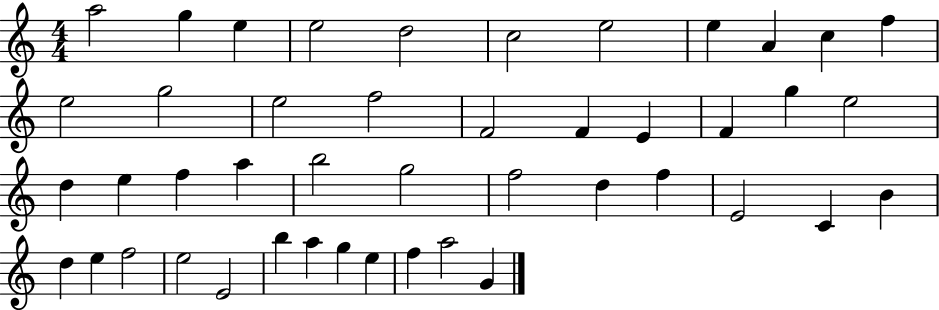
A5/h G5/q E5/q E5/h D5/h C5/h E5/h E5/q A4/q C5/q F5/q E5/h G5/h E5/h F5/h F4/h F4/q E4/q F4/q G5/q E5/h D5/q E5/q F5/q A5/q B5/h G5/h F5/h D5/q F5/q E4/h C4/q B4/q D5/q E5/q F5/h E5/h E4/h B5/q A5/q G5/q E5/q F5/q A5/h G4/q